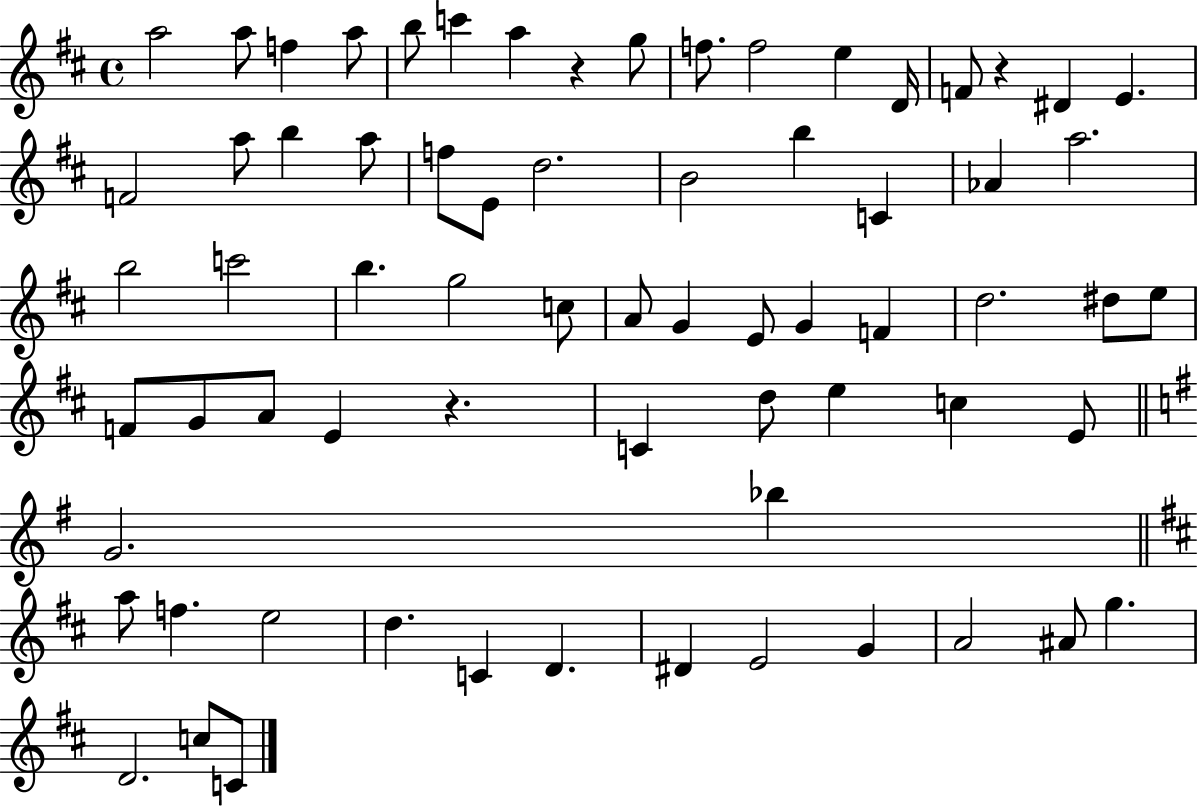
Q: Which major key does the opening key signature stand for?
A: D major